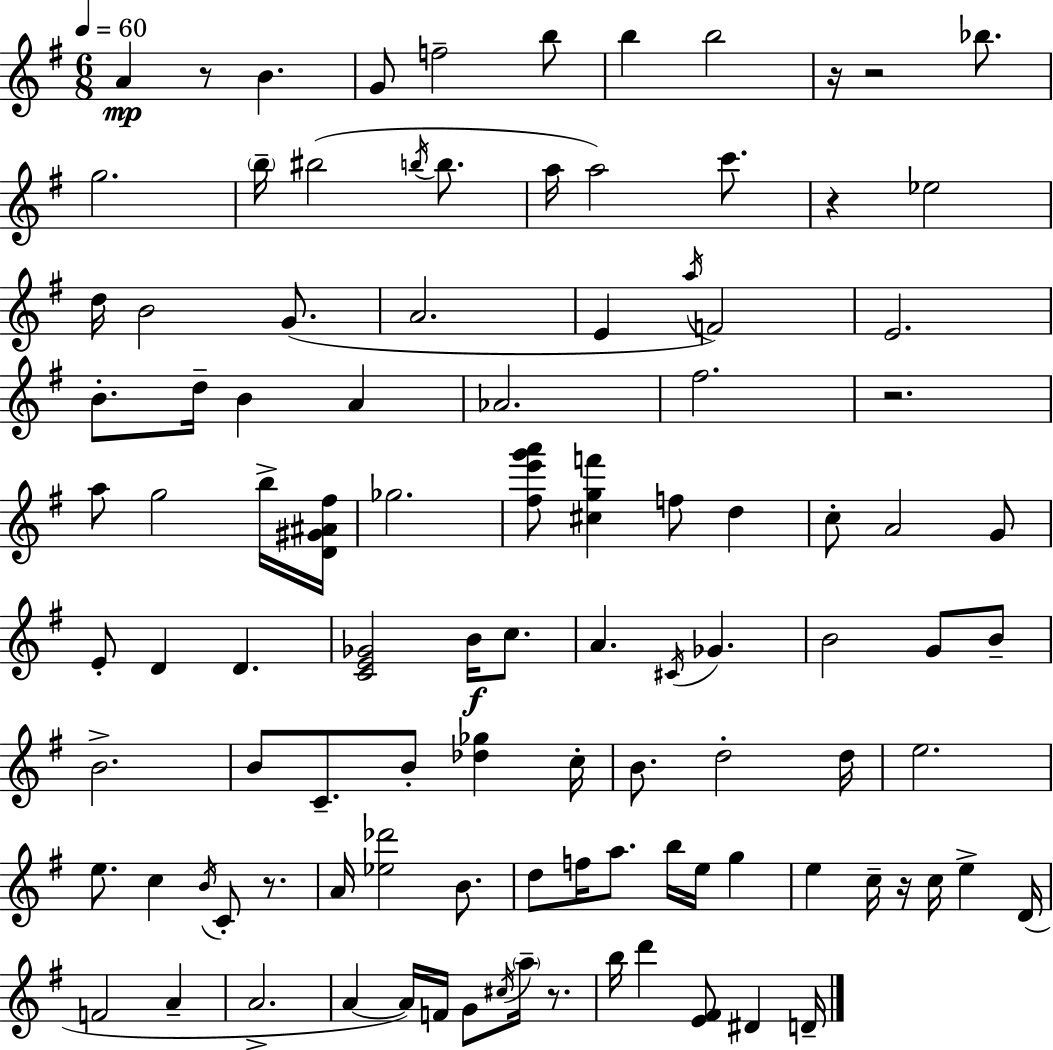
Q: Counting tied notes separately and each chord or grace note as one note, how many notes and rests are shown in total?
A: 105